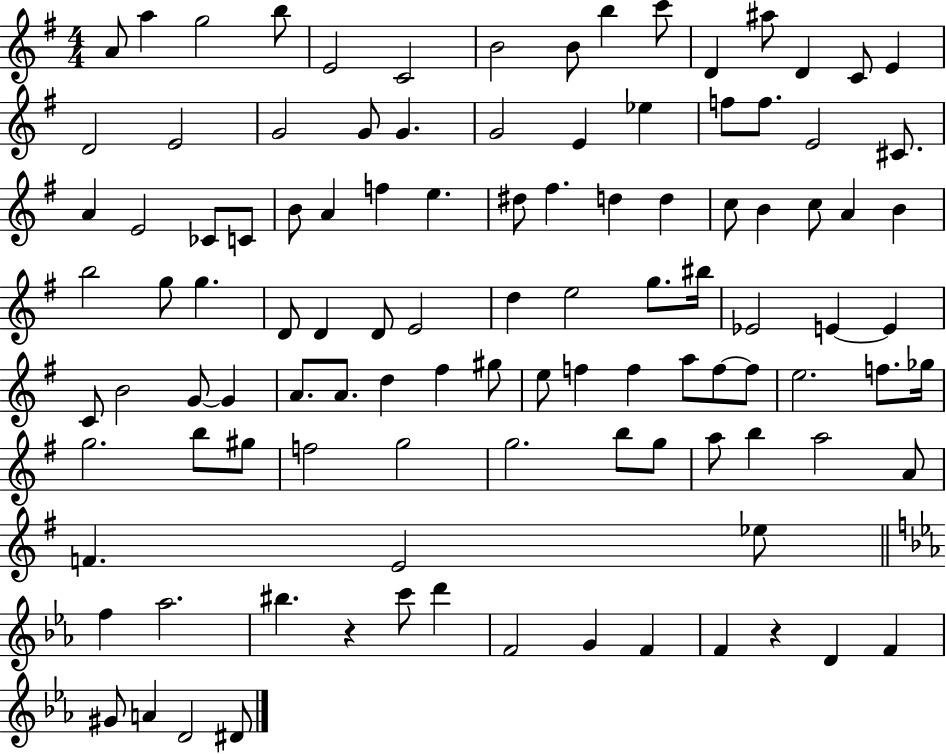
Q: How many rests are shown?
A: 2